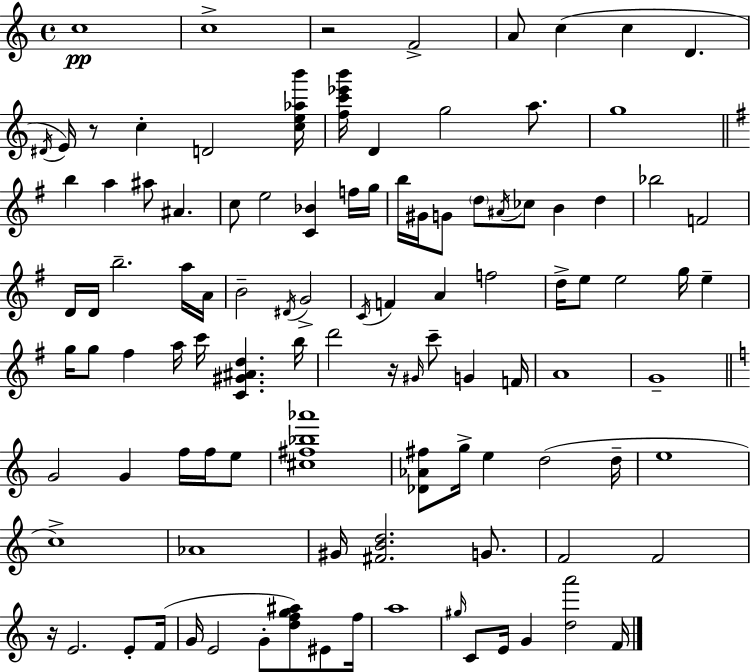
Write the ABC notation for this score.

X:1
T:
M:C
L:1/8
K:Am
!pp!c8 | !accent!c8 | z4 !accent!F4 | A (c2 c2 D3 |
{/^D/2} E/2) z .c2 =D4 [ce_ab']/2 | [fc'_e'b']/2 D2 g4 a3/2 | g8 ||
K:Em
b2 a2 ^a ^A3 | c e4 [C_B]2 =f/2 g/2 | b/2 ^G/2 =G d {/^A/2} _c B2 d2 | _b4 =F4 |
D/2 D/2 !tenuto!b6 a/2 A/2 | !tenuto!B4 {/^D/2} !accent!G4 | {/C/2} =F2 A2 =f4 | !accent!d/2 e e4 g/2 !tenuto!e2 |
g/2 g f2 a/2 c'/2 [C^G^Ad]3 b/2 | d'4 z/2 {^G/2} !tenuto!c' =G2 =F/2 | A8 | !tenuto!G8 ||
K:C
G4 G2 f/2 f/2 e | [^c^f_b_a']8 | [_D_A^f] !accent!g/2 e2 (=d4 !tenuto!=d/2 | e8 |
!accent!c8) | _A8 | ^G/2 [^FBd]6 =G3/2 | F4 F4 |
z/2 E6 .E (F/2 | G/2 E4 .G [dfg^a]) ^E f/2 | a8 | {^g/2} C E/2 =G2 [da']4 F/2 |]